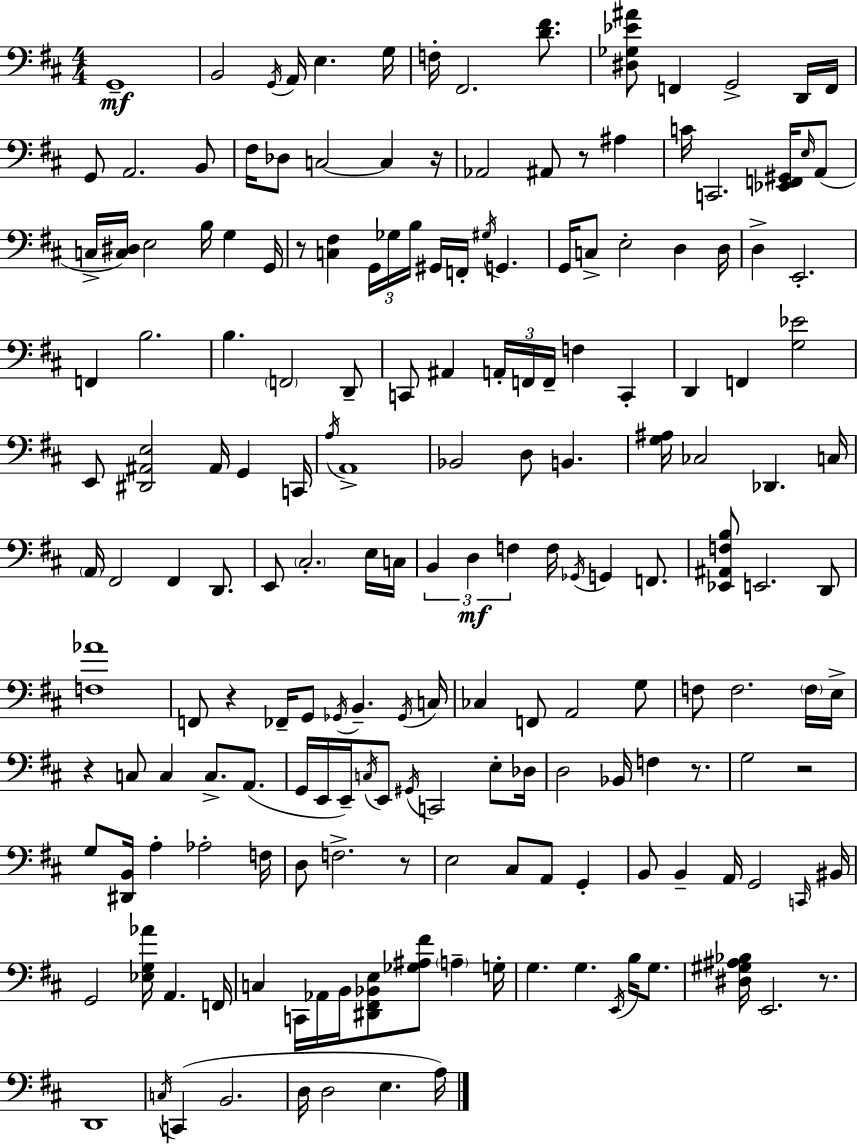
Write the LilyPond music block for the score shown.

{
  \clef bass
  \numericTimeSignature
  \time 4/4
  \key d \major
  g,1--\mf | b,2 \acciaccatura { g,16 } a,16 e4. g16 | f16-. fis,2. <d' fis'>8. | <dis ges ees' ais'>8 f,4 g,2-> d,16 f,16 | \break g,8 a,2. b,8 | fis16 des8 c2~ c4 r16 | aes,2 ais,8 r8 ais4 | c'16 c,2. <ees, f, gis,>16 \grace { e16 }( a,8 | \break c16-> <c dis>16) e2 b16 g4 g,16 | r8 <c fis>4 \tuplet 3/2 { g,16 ges16 b16 } gis,16 f,16-. \acciaccatura { gis16 } g,4. | g,16 c8-> e2-. d4 d16 | d4-> e,2.-. | \break f,4 b2. | b4. \parenthesize f,2 d,8-- | c,8 ais,4 \tuplet 3/2 { a,16-. f,16 f,16-- } f4 c,4-. | d,4 f,4 <g ees'>2 | \break e,8 <dis, ais, e>2 ais,16 g,4 c,16 | \acciaccatura { a16 } a,1-> | bes,2 d8 b,4. | <g ais>16 ces2 des,4. c16 | \break \parenthesize a,16 fis,2 fis,4 d,8. | e,8 \parenthesize cis2.-. e16 c16 | \tuplet 3/2 { b,4 d4\mf f4 } f16 \acciaccatura { ges,16 } g,4 f,8. | <ees, ais, f b>8 e,2. d,8 | \break <f aes'>1 | f,8 r4 fes,16-- g,8 \acciaccatura { ges,16 } b,4.-- \acciaccatura { ges,16 } c16 | ces4 f,8 a,2 g8 | f8 f2. \parenthesize f16 e16-> | \break r4 c8 c4 c8.-> a,8.( | g,16 e,16 e,16--) \acciaccatura { c16 } e,8 \acciaccatura { gis,16 } c,2 e8-. des16 | d2 bes,16 f4 r8. | g2 r2 | \break g8 <dis, b,>16 a4-. aes2-. f16 | d8 f2.-> r8 | e2 cis8 a,8 g,4-. | b,8 b,4-- a,16 g,2 \grace { c,16 } bis,16 | \break g,2 <ees g aes'>16 a,4. f,16 | c4 c,16 aes,16 b,16 <dis, fis, bes, e>8 <ges ais fis'>8 \parenthesize a4-- g16-. | g4. g4. \acciaccatura { e,16 } b16 g8. | <dis gis ais bes>16 e,2. r8. | \break d,1 | \acciaccatura { c16 } c,4( b,2. | d16 d2 e4. a16) | \bar "|."
}